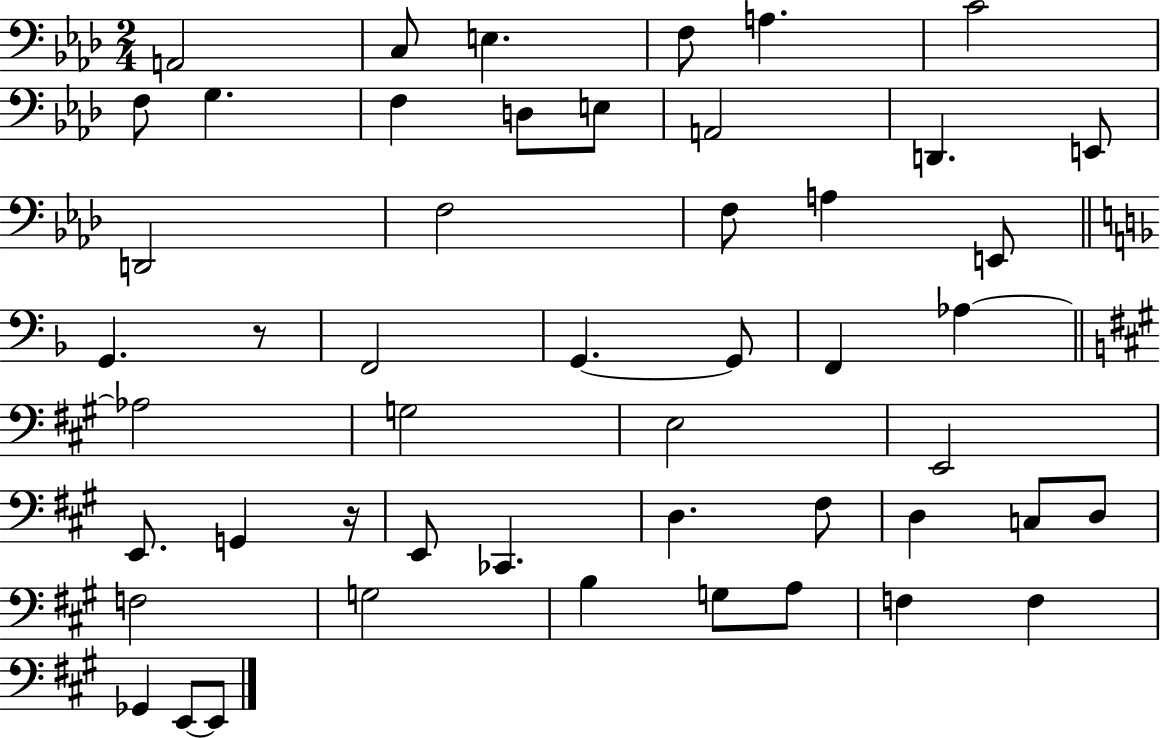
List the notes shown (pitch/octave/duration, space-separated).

A2/h C3/e E3/q. F3/e A3/q. C4/h F3/e G3/q. F3/q D3/e E3/e A2/h D2/q. E2/e D2/h F3/h F3/e A3/q E2/e G2/q. R/e F2/h G2/q. G2/e F2/q Ab3/q Ab3/h G3/h E3/h E2/h E2/e. G2/q R/s E2/e Cb2/q. D3/q. F#3/e D3/q C3/e D3/e F3/h G3/h B3/q G3/e A3/e F3/q F3/q Gb2/q E2/e E2/e